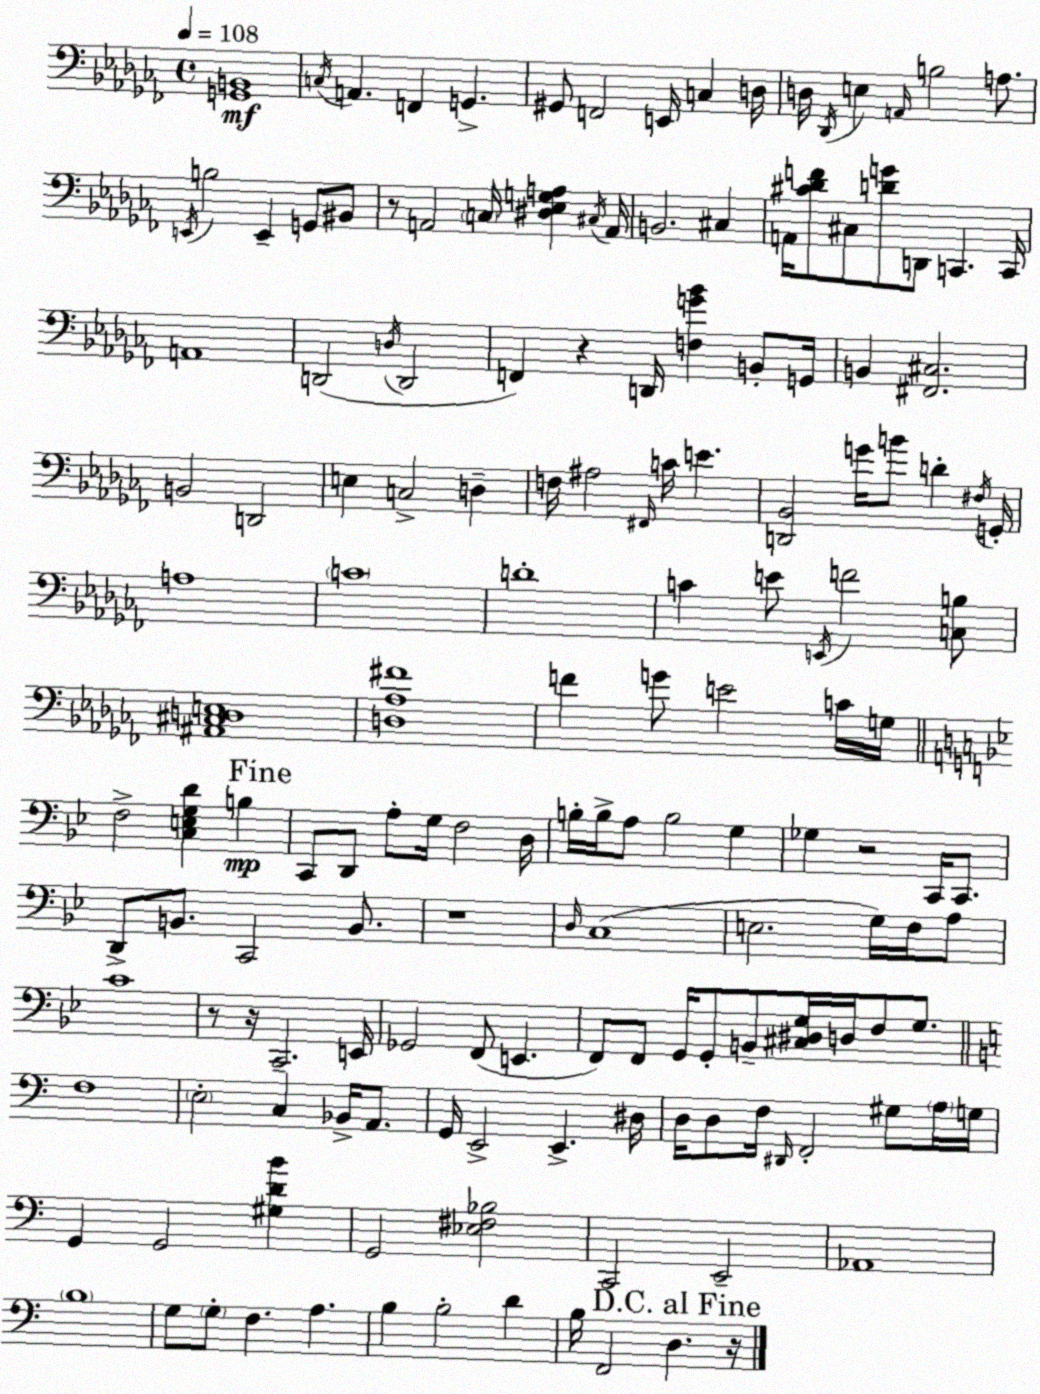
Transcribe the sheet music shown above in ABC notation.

X:1
T:
M:C
L:1/8
Q:1/4=108
K:Abm clef=bass
!mf![=G,,=B,,]8 | {/=C,/2} =A,,3 =F,,2 !accent!=G,,3 | ^G,, =F,,4 =E,,/2 =C,2 =D,/2 | =D,/2 {/_D,,/2} =E,2 {=A,,/2} =B,4 =A,3/2 |
{/=E,,/2} =B,4 !tenuto!=E,,2 =G,, ^B,, | z =A,,4 =C,/2 [^D,E,=G,=A,]2 {/^C,/2} =A,,/2 | =B,,6 ^C,2 | =A,,/2 [^CD=F] ^C, [=D=G] =D,, =C,,3 =C,,/2 |
=A,,8 | (=D,,4 {/=D,/2} =D,,4 | =F,,2) z2 =D,,/2 [=F,=GB]2 .=B,, =G,,/2 | =B,,2 [^F,,^C,]6 |
=B,,4 =D,,4 | =E,2 !accent!=C,4 !tenuto!=D,2 | =F,/2 ^A,4 {^F,,/2} =C/2 =E3 | [=D,,B,,]4 =G/2 =B .=D2 {/^F,/2} .=G,,/2 |
=A,8 | =C8 | .=D8 | =C2 =E {/=E,,/2} =F4 [=C,=B,] |
[^A,,^C,=D,=E,]8 | [=D,A,^F]8 | =F2 =G =E4 =C/2 =G,/2 ||
K:Gm clef=bass
!accent!F,4 [C,=E,G,D]2 !mp!=B,2 "^Fine"| C,, D,, .A, G,/2 F,4 D,/2 | .=B,/2 !accent!=B,/2 A, =B,4 G,2 | _G,2 z4 C,,/2 C,,3/2 |
!accent!D,, =B,,3/2 C,,4 =B,,3/2 | z8 | {D,/2} (C,8 | =E,6 G,/2) F,/2 A, |
C8 | z z/2 !tenuto!C,,6 =E,,/2 | _G,,4 (F,, =E,,3 | F,,) F,, G,,/2 .G,, !tenuto!=B,, [^C,^D,G,]/2 =D,/2 F, G,3/2 ||
K:Am clef=bass
F,8 | .E,4 C,2 !accent!_B,,/2 A,,3/2 | G,,/2 !accent!E,,4 !accent!E,,3 ^D,/2 | D,/2 D, F,/2 {^D,,/2} .F,,4 ^G, A,/2 =G,/2 |
G,,2 G,,4 [^G,DB]2 | G,,4 [_E,^F,_B,]4 | C,,4 !tenuto!E,,4 | _A,,8 |
B,8 | G, .G, F,3 A,3 | B,2 .B,4 D2 | B,/2 F,,4 D,3 z/2 "^D.C. al Fine"|]